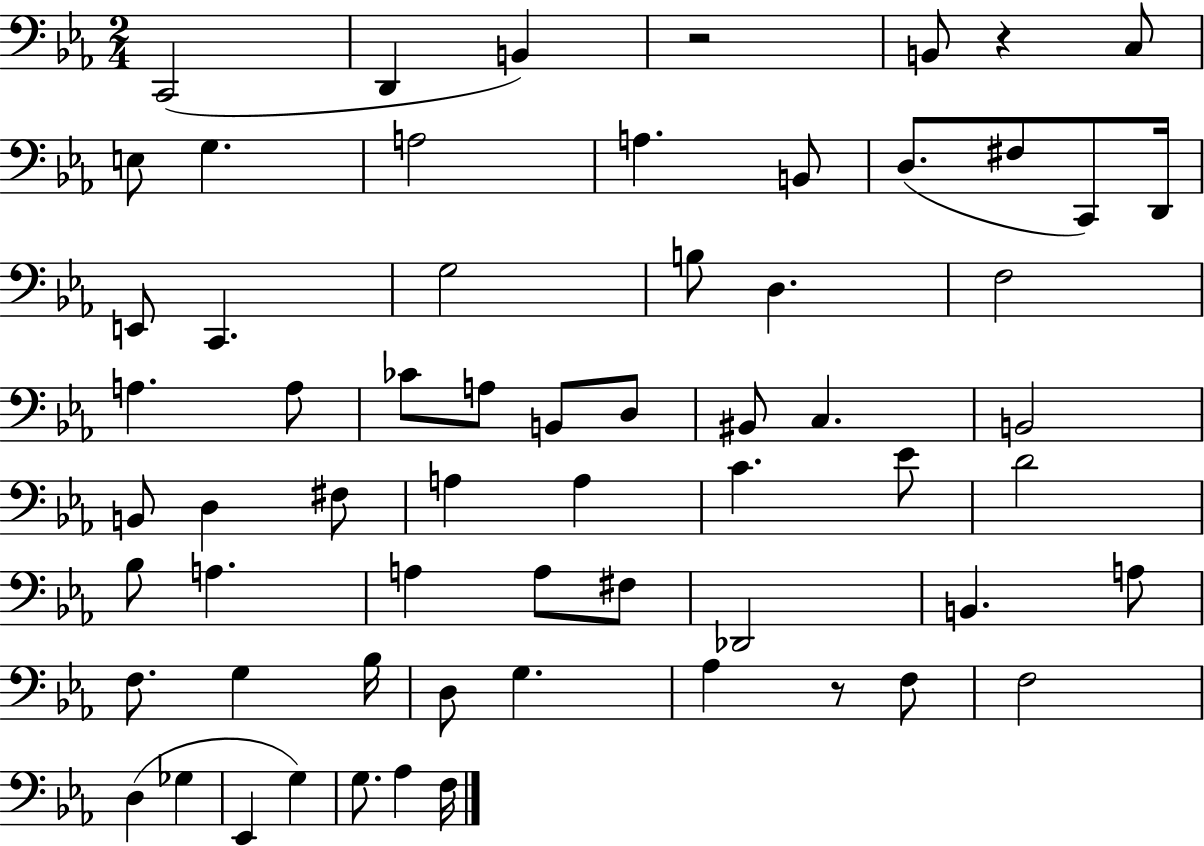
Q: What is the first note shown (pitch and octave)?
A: C2